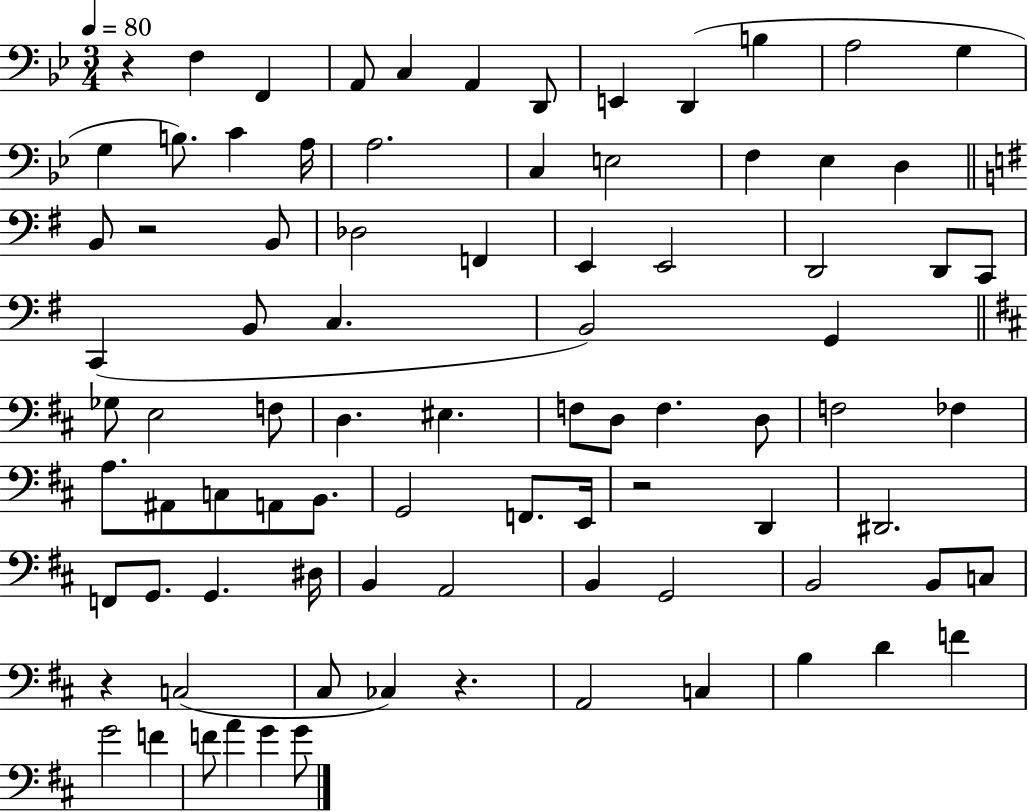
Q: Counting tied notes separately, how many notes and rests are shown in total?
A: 86